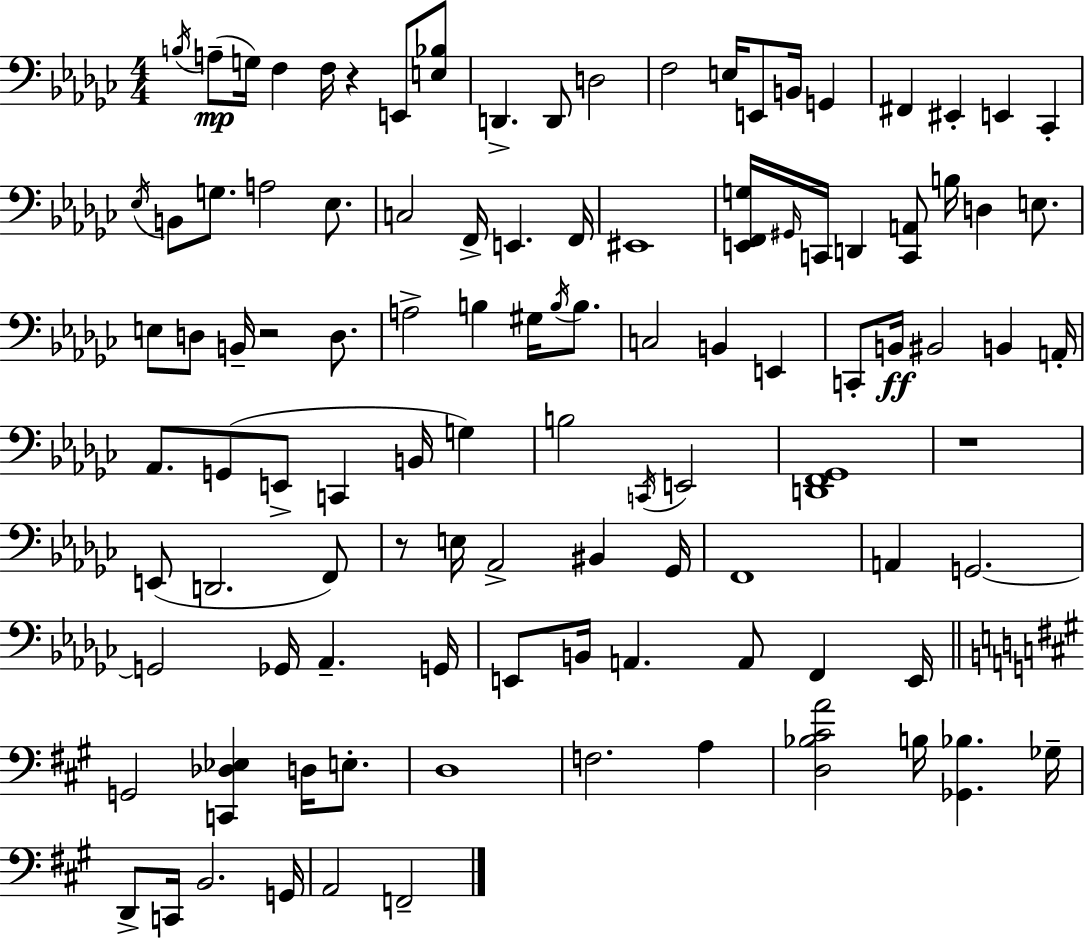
{B3/s} A3/e G3/s F3/q F3/s R/q E2/e [E3,Bb3]/e D2/q. D2/e D3/h F3/h E3/s E2/e B2/s G2/q F#2/q E#2/q E2/q Cb2/q {Eb3/s} B2/e G3/e. A3/h Eb3/e. C3/h F2/s E2/q. F2/s E#2/w [E2,F2,G3]/s {G#2/s} C2/s D2/q [C2,A2]/e B3/s D3/q E3/e. E3/e D3/e B2/s R/h D3/e. A3/h B3/q G#3/s {B3/s} B3/e. C3/h B2/q E2/q C2/e B2/s B#2/h B2/q A2/s Ab2/e. G2/e E2/e C2/q B2/s G3/q B3/h {C2/s} E2/h [D2,F2,Gb2]/w R/w E2/e D2/h. F2/e R/e E3/s Ab2/h B#2/q Gb2/s F2/w A2/q G2/h. G2/h Gb2/s Ab2/q. G2/s E2/e B2/s A2/q. A2/e F2/q E2/s G2/h [C2,Db3,Eb3]/q D3/s E3/e. D3/w F3/h. A3/q [D3,Bb3,C#4,A4]/h B3/s [Gb2,Bb3]/q. Gb3/s D2/e C2/s B2/h. G2/s A2/h F2/h